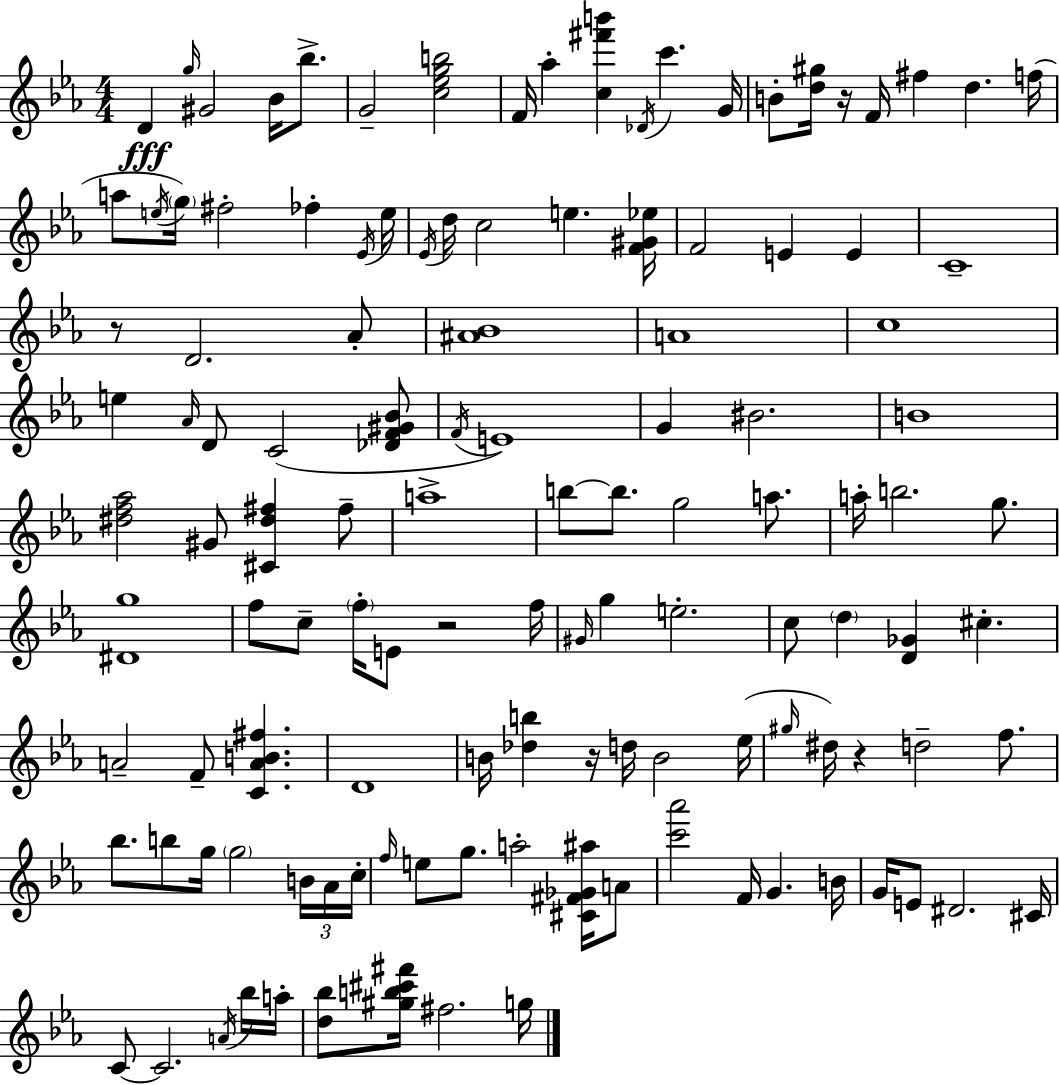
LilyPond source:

{
  \clef treble
  \numericTimeSignature
  \time 4/4
  \key c \minor
  d'4\fff \grace { g''16 } gis'2 bes'16 bes''8.-> | g'2-- <c'' ees'' g'' b''>2 | f'16 aes''4-. <c'' fis''' b'''>4 \acciaccatura { des'16 } c'''4. g'16 | b'8-. <d'' gis''>16 r16 f'16 fis''4 d''4. f''16( | \break a''8 \acciaccatura { e''16 } \parenthesize g''16) fis''2-. fes''4-. \acciaccatura { ees'16 } e''16 | \acciaccatura { ees'16 } d''16 c''2 e''4. <f' gis' ees''>16 | f'2 e'4 e'4 | c'1-- | \break r8 d'2. aes'8-. | <ais' bes'>1 | a'1 | c''1 | \break e''4 \grace { aes'16 } d'8 c'2( <des' f' gis' bes'>8 | \acciaccatura { f'16 } e'1) | g'4 bis'2. | b'1 | \break <dis'' f'' aes''>2 gis'8 <cis' dis'' fis''>4 fis''8-- | a''1-> | b''8~ b''8. g''2 a''8. | a''16-. b''2. g''8. | \break <dis' g''>1 | f''8 c''8-- \parenthesize f''16-. e'8 r2 f''16 | \grace { gis'16 } g''4 e''2.-. | c''8 \parenthesize d''4 <d' ges'>4 cis''4.-. | \break a'2-- f'8-- <c' a' b' fis''>4. | d'1 | b'16 <des'' b''>4 r16 d''16 b'2 ees''16( | \grace { gis''16 } dis''16) r4 d''2-- f''8. | \break bes''8. b''8 g''16 \parenthesize g''2 \tuplet 3/2 { b'16 aes'16 c''16-. } | \grace { f''16 } e''8 g''8. a''2-. <cis' fis' ges' ais''>16 a'8 | <c''' aes'''>2 f'16 g'4. b'16 | g'16 e'8 dis'2. cis'16 | \break c'8~ c'2. \acciaccatura { a'16 } bes''16 a''16-. | <d'' bes''>8 <gis'' b'' cis''' fis'''>16 fis''2. g''16 | \bar "|."
}